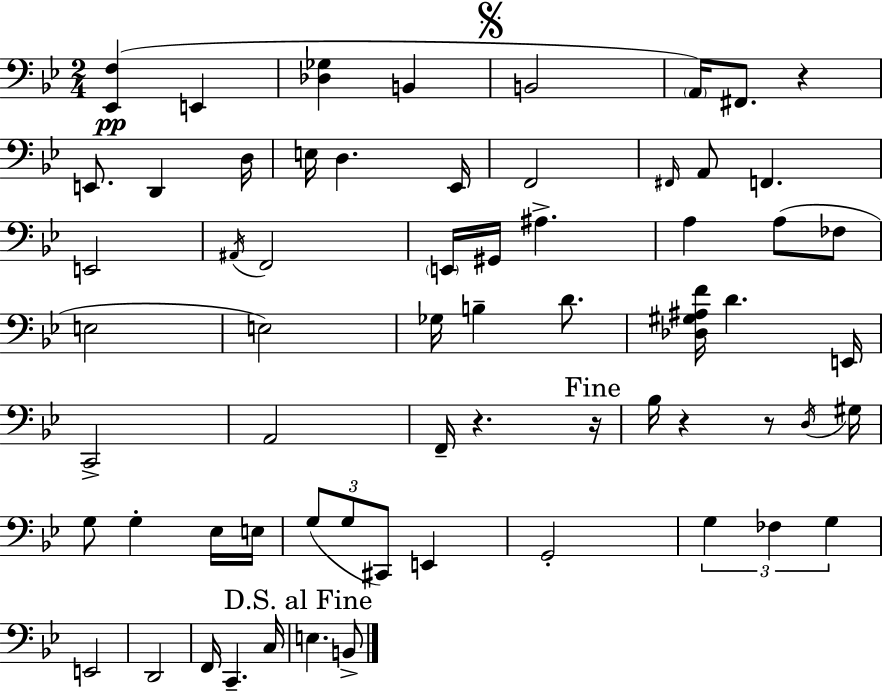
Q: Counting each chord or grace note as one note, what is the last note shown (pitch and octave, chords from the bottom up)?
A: B2